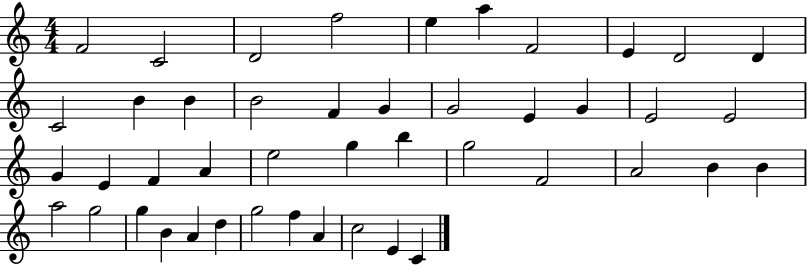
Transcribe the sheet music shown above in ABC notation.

X:1
T:
M:4/4
L:1/8
K:C
F4 C4 | D4 f4 | e2 a2 F4 | E2 D4 D2 |
C4 B2 B2 | B4 F2 G2 | G4 E2 G2 | E4 E4 |
G2 E2 F2 A2 | e4 g2 b2 | g4 F4 | A4 B2 B2 |
a4 g4 | g2 B2 A2 d2 | g4 f2 A2 | c4 E2 C2 |]